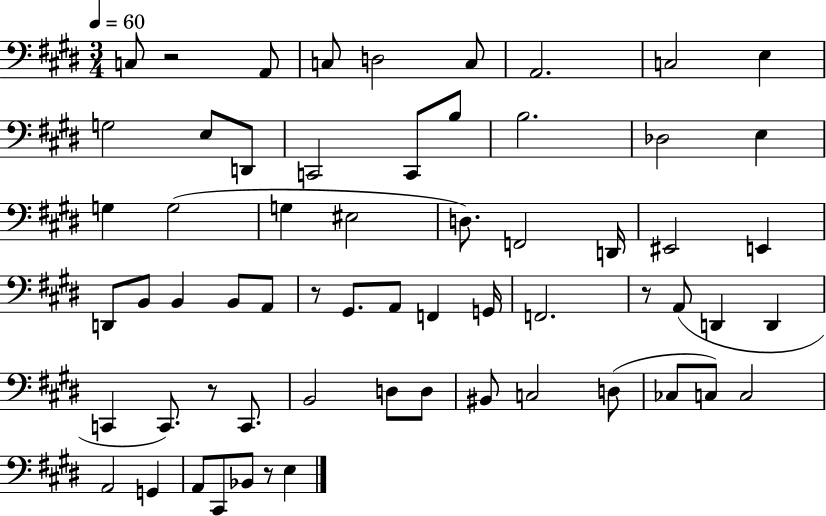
{
  \clef bass
  \numericTimeSignature
  \time 3/4
  \key e \major
  \tempo 4 = 60
  c8 r2 a,8 | c8 d2 c8 | a,2. | c2 e4 | \break g2 e8 d,8 | c,2 c,8 b8 | b2. | des2 e4 | \break g4 g2( | g4 eis2 | d8.) f,2 d,16 | eis,2 e,4 | \break d,8 b,8 b,4 b,8 a,8 | r8 gis,8. a,8 f,4 g,16 | f,2. | r8 a,8( d,4 d,4 | \break c,4 c,8.) r8 c,8. | b,2 d8 d8 | bis,8 c2 d8( | ces8 c8) c2 | \break a,2 g,4 | a,8 cis,8 bes,8 r8 e4 | \bar "|."
}